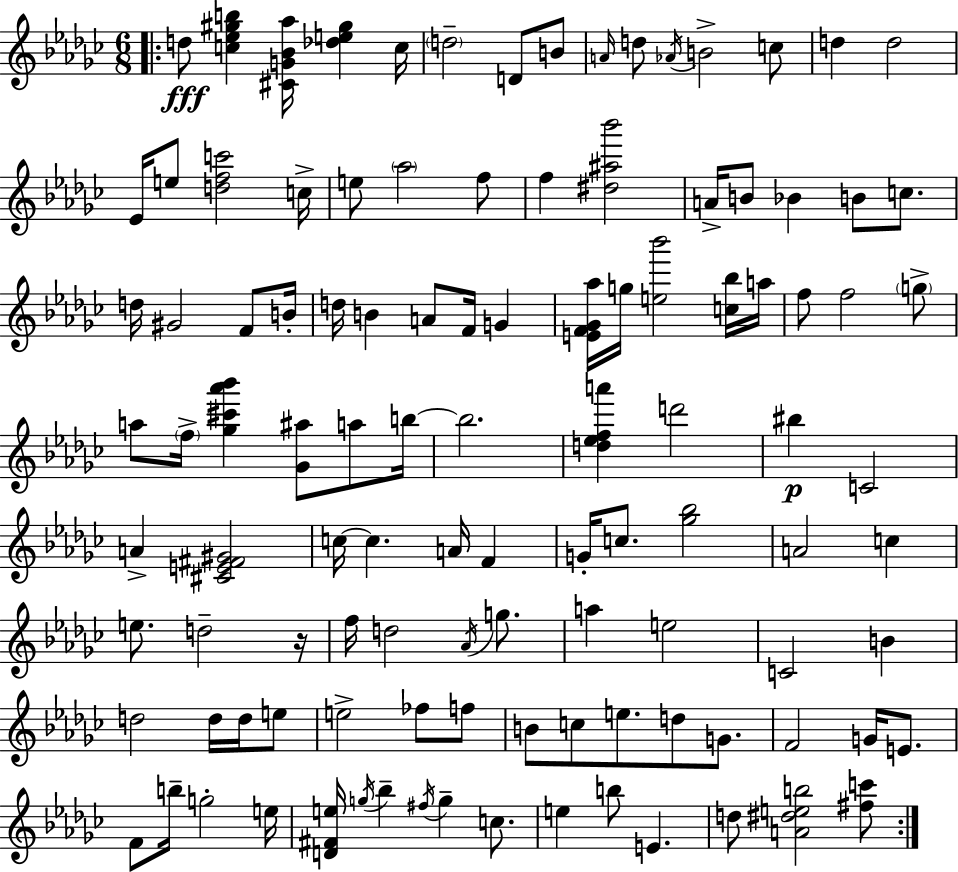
{
  \clef treble
  \numericTimeSignature
  \time 6/8
  \key ees \minor
  \repeat volta 2 { \bar ".|:" d''8\fff <c'' ees'' gis'' b''>4 <cis' g' bes' aes''>16 <des'' e'' gis''>4 c''16 | \parenthesize d''2-- d'8 b'8 | \grace { a'16 } d''8 \acciaccatura { aes'16 } b'2-> c''8 | d''4 d''2 | \break ees'16 e''8 <d'' f'' c'''>2 c''16-> | e''8 \parenthesize aes''2 f''8 | f''4 <dis'' ais'' bes'''>2 | a'16-> b'8 bes'4 b'8 c''8. | \break d''16 gis'2 f'8 b'16-. | d''16 b'4 a'8 f'16 g'4 | <e' f' ges' aes''>16 g''16 <e'' bes'''>2 <c'' bes''>16 a''16 | f''8 f''2 \parenthesize g''8-> | \break a''8 \parenthesize f''16-> <ges'' cis''' aes''' bes'''>4 <ges' ais''>8 a''8 b''16~ | b''2. | <d'' ees'' f'' a'''>4 d'''2 | bis''4\p c'2 | \break a'4-> <cis' e' fis' gis'>2 | c''16~ c''4. a'16 f'4 | g'16-. c''8. <ges'' bes''>2 | a'2 c''4 | \break e''8. d''2-- r16 | f''16 d''2 \acciaccatura { aes'16 } g''8. | a''4 e''2 | c'2 b'4 | \break d''2 d''16 d''16 e''8 | e''2-> fes''8 f''8 | b'8 c''8 e''8. d''8 g'8. | f'2 g'16 e'8. | \break f'8 b''16-- g''2-. e''16 | <d' fis' e''>16 \acciaccatura { g''16 } bes''4-- \acciaccatura { fis''16 } g''4-- c''8. | e''4 b''8 e'4. | d''8 <a' dis'' e'' b''>2 <fis'' c'''>8 | \break }
}